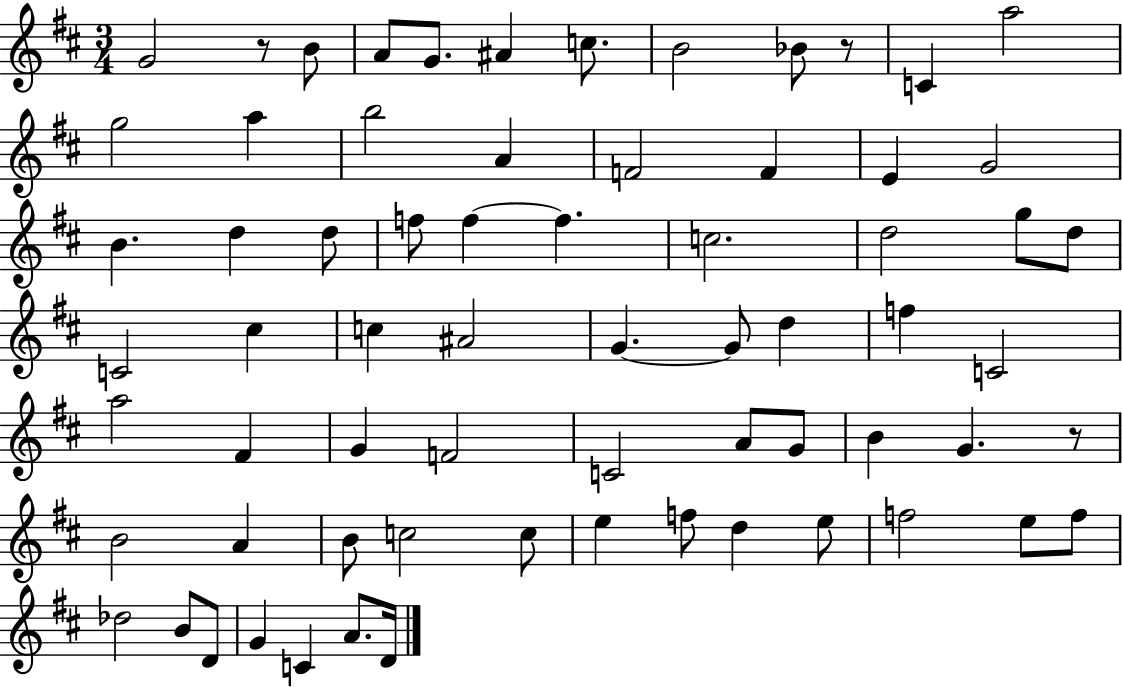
X:1
T:
M:3/4
L:1/8
K:D
G4 z B | A G3/2 ^A2 =c3/2 | B4 _B z | =C2 a4 |
g4 a2 | b4 A2 | =F4 =F2 | E2 G4 |
B3 d2 d | =f =f2- =f3 | =c6 | d4 g d |
=C4 ^c2 | =c2 ^A4 | G3- G d2 | =f2 =C4 |
a4 F2 | G2 =F4 | =C4 A G | B2 G3 z |
B4 A2 | B =c4 =c | e2 =f d2 e | =f4 e =f |
_d4 B =D | G2 =C2 A3/2 D/2 |]